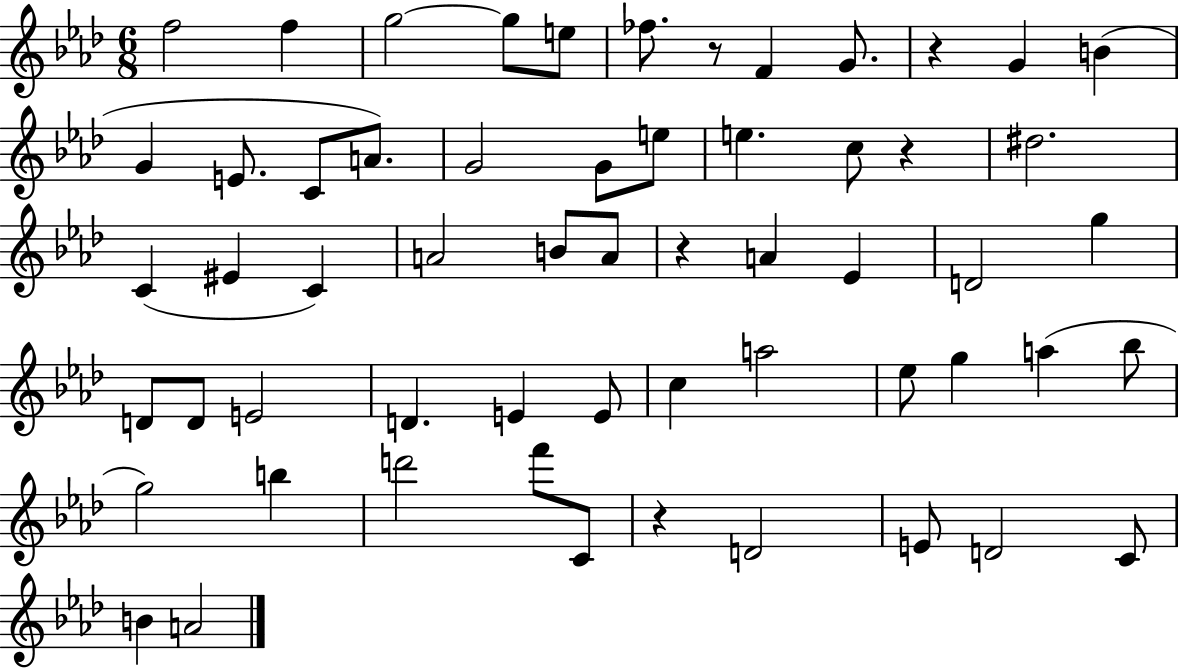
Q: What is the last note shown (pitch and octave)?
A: A4